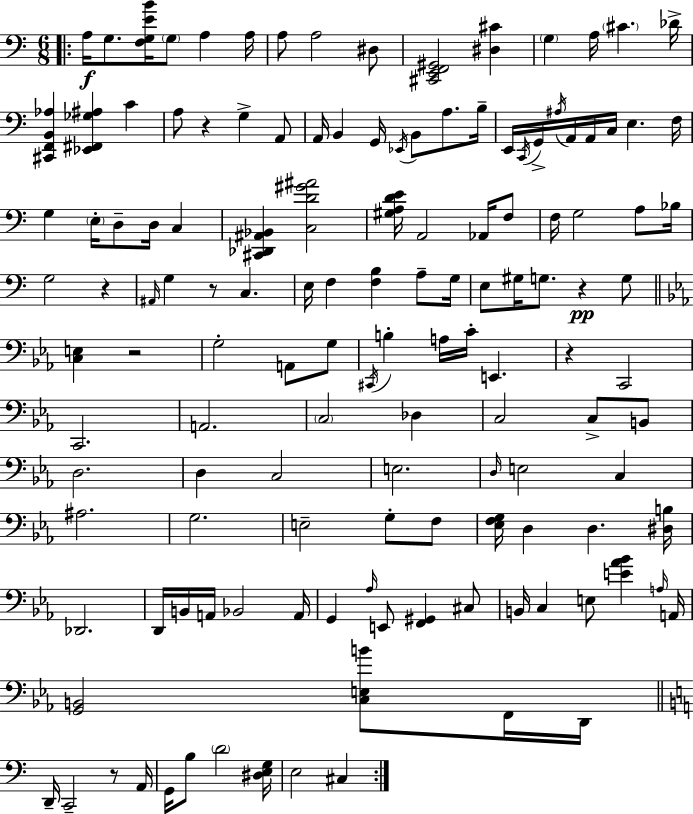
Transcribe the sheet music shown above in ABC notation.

X:1
T:
M:6/8
L:1/8
K:C clef=bass
|: !f!A,/2 G,3/2 [F,G,EB]/2 G, A,2 A,/2 | A, A,4 ^D, | [^C,,E,,F,,^G,,]4 [^D,^C]2 | G,2 A,/2 ^C3 !accent!_D/2 |
[^C,,F,,B,,_A,]2 [_E,,^F,,_G,^A,]2 =C2 | A, z2 !accent!G,2 A,, | A,,/2 B,,2 G,,/2 {/_E,,/2} B,, A,3/2 !tenuto!B,/2 | E,,/2 {/C,,/2} !accent!G,,/2 {/^A,/2} =A,,/2 =A,,/2 C,/2 E,3 F,/2 |
G,2 .E,/2 !tenuto!D, D,/2 C,2 | [^C,,_D,,^A,,_B,,]2 [=C,=D^G^A]4 | [^G,A,DE]/2 A,,4 _A,,/2 F, | F,/2 G,4 A, _B,/2 |
G,4 z2 | {^A,,/2} G,2 z C,3 | E,/2 F,2 [F,B,]2 !tenuto!A, G,/2 | E, ^G,/2 =G,3/2 !pp!z2 =G, ||
K:Cm clef=bass
[C,=E,]2 z4 | .G,4 =A,, G, | {/^C,,/2} .=B,2 =A,/2 .=C/2 =E,,3 | z2 C,,4 |
C,,6 | =A,,6 | C,4 _D,2 | C,4 !accent!C, =B,, |
D,6 | D,2 C,4 | =E,6 | {D,/2} =E,4 C,2 |
^A,6 | G,6 | !tenuto!=E,4 .G, F, | [E,F,G,]/2 D,2 D,3 [^D,=B,]/2 |
_D,,6 | D,,/2 =B,,/2 =A,,/2 _B,,4 =A,,/2 | G,,2 {A,/2} =E,, [F,,^G,,]2 ^C, | =B,,/2 C,2 =E, [=EA_B]2 {=A,/2} =A,,/2 |
[G,,=B,,]4 [C,=E,=B] F,,/2 D,,/2 ||
K:C clef=bass
!tenuto!D,,/2 !tenuto!C,,4 z A,,/2 | G,,/2 B, D4 [^D,E,G,]/2 | E,4 ^C,2 :|